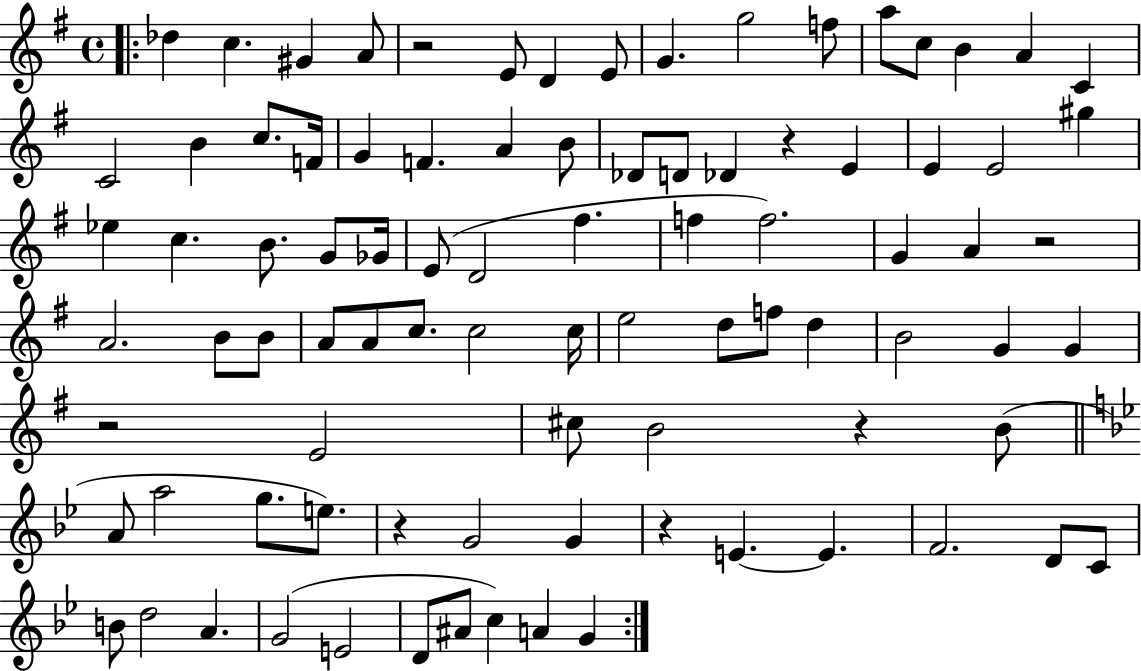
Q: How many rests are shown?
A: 7